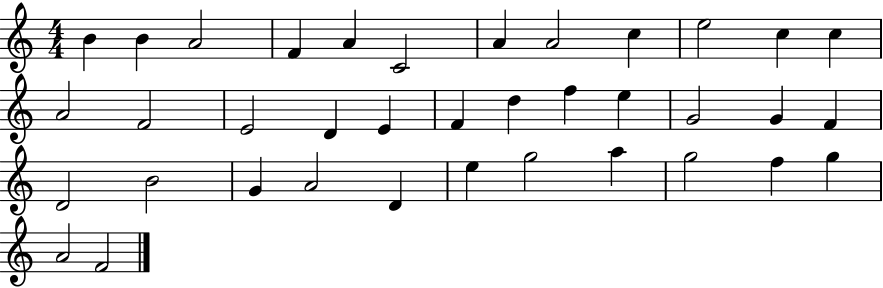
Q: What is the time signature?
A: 4/4